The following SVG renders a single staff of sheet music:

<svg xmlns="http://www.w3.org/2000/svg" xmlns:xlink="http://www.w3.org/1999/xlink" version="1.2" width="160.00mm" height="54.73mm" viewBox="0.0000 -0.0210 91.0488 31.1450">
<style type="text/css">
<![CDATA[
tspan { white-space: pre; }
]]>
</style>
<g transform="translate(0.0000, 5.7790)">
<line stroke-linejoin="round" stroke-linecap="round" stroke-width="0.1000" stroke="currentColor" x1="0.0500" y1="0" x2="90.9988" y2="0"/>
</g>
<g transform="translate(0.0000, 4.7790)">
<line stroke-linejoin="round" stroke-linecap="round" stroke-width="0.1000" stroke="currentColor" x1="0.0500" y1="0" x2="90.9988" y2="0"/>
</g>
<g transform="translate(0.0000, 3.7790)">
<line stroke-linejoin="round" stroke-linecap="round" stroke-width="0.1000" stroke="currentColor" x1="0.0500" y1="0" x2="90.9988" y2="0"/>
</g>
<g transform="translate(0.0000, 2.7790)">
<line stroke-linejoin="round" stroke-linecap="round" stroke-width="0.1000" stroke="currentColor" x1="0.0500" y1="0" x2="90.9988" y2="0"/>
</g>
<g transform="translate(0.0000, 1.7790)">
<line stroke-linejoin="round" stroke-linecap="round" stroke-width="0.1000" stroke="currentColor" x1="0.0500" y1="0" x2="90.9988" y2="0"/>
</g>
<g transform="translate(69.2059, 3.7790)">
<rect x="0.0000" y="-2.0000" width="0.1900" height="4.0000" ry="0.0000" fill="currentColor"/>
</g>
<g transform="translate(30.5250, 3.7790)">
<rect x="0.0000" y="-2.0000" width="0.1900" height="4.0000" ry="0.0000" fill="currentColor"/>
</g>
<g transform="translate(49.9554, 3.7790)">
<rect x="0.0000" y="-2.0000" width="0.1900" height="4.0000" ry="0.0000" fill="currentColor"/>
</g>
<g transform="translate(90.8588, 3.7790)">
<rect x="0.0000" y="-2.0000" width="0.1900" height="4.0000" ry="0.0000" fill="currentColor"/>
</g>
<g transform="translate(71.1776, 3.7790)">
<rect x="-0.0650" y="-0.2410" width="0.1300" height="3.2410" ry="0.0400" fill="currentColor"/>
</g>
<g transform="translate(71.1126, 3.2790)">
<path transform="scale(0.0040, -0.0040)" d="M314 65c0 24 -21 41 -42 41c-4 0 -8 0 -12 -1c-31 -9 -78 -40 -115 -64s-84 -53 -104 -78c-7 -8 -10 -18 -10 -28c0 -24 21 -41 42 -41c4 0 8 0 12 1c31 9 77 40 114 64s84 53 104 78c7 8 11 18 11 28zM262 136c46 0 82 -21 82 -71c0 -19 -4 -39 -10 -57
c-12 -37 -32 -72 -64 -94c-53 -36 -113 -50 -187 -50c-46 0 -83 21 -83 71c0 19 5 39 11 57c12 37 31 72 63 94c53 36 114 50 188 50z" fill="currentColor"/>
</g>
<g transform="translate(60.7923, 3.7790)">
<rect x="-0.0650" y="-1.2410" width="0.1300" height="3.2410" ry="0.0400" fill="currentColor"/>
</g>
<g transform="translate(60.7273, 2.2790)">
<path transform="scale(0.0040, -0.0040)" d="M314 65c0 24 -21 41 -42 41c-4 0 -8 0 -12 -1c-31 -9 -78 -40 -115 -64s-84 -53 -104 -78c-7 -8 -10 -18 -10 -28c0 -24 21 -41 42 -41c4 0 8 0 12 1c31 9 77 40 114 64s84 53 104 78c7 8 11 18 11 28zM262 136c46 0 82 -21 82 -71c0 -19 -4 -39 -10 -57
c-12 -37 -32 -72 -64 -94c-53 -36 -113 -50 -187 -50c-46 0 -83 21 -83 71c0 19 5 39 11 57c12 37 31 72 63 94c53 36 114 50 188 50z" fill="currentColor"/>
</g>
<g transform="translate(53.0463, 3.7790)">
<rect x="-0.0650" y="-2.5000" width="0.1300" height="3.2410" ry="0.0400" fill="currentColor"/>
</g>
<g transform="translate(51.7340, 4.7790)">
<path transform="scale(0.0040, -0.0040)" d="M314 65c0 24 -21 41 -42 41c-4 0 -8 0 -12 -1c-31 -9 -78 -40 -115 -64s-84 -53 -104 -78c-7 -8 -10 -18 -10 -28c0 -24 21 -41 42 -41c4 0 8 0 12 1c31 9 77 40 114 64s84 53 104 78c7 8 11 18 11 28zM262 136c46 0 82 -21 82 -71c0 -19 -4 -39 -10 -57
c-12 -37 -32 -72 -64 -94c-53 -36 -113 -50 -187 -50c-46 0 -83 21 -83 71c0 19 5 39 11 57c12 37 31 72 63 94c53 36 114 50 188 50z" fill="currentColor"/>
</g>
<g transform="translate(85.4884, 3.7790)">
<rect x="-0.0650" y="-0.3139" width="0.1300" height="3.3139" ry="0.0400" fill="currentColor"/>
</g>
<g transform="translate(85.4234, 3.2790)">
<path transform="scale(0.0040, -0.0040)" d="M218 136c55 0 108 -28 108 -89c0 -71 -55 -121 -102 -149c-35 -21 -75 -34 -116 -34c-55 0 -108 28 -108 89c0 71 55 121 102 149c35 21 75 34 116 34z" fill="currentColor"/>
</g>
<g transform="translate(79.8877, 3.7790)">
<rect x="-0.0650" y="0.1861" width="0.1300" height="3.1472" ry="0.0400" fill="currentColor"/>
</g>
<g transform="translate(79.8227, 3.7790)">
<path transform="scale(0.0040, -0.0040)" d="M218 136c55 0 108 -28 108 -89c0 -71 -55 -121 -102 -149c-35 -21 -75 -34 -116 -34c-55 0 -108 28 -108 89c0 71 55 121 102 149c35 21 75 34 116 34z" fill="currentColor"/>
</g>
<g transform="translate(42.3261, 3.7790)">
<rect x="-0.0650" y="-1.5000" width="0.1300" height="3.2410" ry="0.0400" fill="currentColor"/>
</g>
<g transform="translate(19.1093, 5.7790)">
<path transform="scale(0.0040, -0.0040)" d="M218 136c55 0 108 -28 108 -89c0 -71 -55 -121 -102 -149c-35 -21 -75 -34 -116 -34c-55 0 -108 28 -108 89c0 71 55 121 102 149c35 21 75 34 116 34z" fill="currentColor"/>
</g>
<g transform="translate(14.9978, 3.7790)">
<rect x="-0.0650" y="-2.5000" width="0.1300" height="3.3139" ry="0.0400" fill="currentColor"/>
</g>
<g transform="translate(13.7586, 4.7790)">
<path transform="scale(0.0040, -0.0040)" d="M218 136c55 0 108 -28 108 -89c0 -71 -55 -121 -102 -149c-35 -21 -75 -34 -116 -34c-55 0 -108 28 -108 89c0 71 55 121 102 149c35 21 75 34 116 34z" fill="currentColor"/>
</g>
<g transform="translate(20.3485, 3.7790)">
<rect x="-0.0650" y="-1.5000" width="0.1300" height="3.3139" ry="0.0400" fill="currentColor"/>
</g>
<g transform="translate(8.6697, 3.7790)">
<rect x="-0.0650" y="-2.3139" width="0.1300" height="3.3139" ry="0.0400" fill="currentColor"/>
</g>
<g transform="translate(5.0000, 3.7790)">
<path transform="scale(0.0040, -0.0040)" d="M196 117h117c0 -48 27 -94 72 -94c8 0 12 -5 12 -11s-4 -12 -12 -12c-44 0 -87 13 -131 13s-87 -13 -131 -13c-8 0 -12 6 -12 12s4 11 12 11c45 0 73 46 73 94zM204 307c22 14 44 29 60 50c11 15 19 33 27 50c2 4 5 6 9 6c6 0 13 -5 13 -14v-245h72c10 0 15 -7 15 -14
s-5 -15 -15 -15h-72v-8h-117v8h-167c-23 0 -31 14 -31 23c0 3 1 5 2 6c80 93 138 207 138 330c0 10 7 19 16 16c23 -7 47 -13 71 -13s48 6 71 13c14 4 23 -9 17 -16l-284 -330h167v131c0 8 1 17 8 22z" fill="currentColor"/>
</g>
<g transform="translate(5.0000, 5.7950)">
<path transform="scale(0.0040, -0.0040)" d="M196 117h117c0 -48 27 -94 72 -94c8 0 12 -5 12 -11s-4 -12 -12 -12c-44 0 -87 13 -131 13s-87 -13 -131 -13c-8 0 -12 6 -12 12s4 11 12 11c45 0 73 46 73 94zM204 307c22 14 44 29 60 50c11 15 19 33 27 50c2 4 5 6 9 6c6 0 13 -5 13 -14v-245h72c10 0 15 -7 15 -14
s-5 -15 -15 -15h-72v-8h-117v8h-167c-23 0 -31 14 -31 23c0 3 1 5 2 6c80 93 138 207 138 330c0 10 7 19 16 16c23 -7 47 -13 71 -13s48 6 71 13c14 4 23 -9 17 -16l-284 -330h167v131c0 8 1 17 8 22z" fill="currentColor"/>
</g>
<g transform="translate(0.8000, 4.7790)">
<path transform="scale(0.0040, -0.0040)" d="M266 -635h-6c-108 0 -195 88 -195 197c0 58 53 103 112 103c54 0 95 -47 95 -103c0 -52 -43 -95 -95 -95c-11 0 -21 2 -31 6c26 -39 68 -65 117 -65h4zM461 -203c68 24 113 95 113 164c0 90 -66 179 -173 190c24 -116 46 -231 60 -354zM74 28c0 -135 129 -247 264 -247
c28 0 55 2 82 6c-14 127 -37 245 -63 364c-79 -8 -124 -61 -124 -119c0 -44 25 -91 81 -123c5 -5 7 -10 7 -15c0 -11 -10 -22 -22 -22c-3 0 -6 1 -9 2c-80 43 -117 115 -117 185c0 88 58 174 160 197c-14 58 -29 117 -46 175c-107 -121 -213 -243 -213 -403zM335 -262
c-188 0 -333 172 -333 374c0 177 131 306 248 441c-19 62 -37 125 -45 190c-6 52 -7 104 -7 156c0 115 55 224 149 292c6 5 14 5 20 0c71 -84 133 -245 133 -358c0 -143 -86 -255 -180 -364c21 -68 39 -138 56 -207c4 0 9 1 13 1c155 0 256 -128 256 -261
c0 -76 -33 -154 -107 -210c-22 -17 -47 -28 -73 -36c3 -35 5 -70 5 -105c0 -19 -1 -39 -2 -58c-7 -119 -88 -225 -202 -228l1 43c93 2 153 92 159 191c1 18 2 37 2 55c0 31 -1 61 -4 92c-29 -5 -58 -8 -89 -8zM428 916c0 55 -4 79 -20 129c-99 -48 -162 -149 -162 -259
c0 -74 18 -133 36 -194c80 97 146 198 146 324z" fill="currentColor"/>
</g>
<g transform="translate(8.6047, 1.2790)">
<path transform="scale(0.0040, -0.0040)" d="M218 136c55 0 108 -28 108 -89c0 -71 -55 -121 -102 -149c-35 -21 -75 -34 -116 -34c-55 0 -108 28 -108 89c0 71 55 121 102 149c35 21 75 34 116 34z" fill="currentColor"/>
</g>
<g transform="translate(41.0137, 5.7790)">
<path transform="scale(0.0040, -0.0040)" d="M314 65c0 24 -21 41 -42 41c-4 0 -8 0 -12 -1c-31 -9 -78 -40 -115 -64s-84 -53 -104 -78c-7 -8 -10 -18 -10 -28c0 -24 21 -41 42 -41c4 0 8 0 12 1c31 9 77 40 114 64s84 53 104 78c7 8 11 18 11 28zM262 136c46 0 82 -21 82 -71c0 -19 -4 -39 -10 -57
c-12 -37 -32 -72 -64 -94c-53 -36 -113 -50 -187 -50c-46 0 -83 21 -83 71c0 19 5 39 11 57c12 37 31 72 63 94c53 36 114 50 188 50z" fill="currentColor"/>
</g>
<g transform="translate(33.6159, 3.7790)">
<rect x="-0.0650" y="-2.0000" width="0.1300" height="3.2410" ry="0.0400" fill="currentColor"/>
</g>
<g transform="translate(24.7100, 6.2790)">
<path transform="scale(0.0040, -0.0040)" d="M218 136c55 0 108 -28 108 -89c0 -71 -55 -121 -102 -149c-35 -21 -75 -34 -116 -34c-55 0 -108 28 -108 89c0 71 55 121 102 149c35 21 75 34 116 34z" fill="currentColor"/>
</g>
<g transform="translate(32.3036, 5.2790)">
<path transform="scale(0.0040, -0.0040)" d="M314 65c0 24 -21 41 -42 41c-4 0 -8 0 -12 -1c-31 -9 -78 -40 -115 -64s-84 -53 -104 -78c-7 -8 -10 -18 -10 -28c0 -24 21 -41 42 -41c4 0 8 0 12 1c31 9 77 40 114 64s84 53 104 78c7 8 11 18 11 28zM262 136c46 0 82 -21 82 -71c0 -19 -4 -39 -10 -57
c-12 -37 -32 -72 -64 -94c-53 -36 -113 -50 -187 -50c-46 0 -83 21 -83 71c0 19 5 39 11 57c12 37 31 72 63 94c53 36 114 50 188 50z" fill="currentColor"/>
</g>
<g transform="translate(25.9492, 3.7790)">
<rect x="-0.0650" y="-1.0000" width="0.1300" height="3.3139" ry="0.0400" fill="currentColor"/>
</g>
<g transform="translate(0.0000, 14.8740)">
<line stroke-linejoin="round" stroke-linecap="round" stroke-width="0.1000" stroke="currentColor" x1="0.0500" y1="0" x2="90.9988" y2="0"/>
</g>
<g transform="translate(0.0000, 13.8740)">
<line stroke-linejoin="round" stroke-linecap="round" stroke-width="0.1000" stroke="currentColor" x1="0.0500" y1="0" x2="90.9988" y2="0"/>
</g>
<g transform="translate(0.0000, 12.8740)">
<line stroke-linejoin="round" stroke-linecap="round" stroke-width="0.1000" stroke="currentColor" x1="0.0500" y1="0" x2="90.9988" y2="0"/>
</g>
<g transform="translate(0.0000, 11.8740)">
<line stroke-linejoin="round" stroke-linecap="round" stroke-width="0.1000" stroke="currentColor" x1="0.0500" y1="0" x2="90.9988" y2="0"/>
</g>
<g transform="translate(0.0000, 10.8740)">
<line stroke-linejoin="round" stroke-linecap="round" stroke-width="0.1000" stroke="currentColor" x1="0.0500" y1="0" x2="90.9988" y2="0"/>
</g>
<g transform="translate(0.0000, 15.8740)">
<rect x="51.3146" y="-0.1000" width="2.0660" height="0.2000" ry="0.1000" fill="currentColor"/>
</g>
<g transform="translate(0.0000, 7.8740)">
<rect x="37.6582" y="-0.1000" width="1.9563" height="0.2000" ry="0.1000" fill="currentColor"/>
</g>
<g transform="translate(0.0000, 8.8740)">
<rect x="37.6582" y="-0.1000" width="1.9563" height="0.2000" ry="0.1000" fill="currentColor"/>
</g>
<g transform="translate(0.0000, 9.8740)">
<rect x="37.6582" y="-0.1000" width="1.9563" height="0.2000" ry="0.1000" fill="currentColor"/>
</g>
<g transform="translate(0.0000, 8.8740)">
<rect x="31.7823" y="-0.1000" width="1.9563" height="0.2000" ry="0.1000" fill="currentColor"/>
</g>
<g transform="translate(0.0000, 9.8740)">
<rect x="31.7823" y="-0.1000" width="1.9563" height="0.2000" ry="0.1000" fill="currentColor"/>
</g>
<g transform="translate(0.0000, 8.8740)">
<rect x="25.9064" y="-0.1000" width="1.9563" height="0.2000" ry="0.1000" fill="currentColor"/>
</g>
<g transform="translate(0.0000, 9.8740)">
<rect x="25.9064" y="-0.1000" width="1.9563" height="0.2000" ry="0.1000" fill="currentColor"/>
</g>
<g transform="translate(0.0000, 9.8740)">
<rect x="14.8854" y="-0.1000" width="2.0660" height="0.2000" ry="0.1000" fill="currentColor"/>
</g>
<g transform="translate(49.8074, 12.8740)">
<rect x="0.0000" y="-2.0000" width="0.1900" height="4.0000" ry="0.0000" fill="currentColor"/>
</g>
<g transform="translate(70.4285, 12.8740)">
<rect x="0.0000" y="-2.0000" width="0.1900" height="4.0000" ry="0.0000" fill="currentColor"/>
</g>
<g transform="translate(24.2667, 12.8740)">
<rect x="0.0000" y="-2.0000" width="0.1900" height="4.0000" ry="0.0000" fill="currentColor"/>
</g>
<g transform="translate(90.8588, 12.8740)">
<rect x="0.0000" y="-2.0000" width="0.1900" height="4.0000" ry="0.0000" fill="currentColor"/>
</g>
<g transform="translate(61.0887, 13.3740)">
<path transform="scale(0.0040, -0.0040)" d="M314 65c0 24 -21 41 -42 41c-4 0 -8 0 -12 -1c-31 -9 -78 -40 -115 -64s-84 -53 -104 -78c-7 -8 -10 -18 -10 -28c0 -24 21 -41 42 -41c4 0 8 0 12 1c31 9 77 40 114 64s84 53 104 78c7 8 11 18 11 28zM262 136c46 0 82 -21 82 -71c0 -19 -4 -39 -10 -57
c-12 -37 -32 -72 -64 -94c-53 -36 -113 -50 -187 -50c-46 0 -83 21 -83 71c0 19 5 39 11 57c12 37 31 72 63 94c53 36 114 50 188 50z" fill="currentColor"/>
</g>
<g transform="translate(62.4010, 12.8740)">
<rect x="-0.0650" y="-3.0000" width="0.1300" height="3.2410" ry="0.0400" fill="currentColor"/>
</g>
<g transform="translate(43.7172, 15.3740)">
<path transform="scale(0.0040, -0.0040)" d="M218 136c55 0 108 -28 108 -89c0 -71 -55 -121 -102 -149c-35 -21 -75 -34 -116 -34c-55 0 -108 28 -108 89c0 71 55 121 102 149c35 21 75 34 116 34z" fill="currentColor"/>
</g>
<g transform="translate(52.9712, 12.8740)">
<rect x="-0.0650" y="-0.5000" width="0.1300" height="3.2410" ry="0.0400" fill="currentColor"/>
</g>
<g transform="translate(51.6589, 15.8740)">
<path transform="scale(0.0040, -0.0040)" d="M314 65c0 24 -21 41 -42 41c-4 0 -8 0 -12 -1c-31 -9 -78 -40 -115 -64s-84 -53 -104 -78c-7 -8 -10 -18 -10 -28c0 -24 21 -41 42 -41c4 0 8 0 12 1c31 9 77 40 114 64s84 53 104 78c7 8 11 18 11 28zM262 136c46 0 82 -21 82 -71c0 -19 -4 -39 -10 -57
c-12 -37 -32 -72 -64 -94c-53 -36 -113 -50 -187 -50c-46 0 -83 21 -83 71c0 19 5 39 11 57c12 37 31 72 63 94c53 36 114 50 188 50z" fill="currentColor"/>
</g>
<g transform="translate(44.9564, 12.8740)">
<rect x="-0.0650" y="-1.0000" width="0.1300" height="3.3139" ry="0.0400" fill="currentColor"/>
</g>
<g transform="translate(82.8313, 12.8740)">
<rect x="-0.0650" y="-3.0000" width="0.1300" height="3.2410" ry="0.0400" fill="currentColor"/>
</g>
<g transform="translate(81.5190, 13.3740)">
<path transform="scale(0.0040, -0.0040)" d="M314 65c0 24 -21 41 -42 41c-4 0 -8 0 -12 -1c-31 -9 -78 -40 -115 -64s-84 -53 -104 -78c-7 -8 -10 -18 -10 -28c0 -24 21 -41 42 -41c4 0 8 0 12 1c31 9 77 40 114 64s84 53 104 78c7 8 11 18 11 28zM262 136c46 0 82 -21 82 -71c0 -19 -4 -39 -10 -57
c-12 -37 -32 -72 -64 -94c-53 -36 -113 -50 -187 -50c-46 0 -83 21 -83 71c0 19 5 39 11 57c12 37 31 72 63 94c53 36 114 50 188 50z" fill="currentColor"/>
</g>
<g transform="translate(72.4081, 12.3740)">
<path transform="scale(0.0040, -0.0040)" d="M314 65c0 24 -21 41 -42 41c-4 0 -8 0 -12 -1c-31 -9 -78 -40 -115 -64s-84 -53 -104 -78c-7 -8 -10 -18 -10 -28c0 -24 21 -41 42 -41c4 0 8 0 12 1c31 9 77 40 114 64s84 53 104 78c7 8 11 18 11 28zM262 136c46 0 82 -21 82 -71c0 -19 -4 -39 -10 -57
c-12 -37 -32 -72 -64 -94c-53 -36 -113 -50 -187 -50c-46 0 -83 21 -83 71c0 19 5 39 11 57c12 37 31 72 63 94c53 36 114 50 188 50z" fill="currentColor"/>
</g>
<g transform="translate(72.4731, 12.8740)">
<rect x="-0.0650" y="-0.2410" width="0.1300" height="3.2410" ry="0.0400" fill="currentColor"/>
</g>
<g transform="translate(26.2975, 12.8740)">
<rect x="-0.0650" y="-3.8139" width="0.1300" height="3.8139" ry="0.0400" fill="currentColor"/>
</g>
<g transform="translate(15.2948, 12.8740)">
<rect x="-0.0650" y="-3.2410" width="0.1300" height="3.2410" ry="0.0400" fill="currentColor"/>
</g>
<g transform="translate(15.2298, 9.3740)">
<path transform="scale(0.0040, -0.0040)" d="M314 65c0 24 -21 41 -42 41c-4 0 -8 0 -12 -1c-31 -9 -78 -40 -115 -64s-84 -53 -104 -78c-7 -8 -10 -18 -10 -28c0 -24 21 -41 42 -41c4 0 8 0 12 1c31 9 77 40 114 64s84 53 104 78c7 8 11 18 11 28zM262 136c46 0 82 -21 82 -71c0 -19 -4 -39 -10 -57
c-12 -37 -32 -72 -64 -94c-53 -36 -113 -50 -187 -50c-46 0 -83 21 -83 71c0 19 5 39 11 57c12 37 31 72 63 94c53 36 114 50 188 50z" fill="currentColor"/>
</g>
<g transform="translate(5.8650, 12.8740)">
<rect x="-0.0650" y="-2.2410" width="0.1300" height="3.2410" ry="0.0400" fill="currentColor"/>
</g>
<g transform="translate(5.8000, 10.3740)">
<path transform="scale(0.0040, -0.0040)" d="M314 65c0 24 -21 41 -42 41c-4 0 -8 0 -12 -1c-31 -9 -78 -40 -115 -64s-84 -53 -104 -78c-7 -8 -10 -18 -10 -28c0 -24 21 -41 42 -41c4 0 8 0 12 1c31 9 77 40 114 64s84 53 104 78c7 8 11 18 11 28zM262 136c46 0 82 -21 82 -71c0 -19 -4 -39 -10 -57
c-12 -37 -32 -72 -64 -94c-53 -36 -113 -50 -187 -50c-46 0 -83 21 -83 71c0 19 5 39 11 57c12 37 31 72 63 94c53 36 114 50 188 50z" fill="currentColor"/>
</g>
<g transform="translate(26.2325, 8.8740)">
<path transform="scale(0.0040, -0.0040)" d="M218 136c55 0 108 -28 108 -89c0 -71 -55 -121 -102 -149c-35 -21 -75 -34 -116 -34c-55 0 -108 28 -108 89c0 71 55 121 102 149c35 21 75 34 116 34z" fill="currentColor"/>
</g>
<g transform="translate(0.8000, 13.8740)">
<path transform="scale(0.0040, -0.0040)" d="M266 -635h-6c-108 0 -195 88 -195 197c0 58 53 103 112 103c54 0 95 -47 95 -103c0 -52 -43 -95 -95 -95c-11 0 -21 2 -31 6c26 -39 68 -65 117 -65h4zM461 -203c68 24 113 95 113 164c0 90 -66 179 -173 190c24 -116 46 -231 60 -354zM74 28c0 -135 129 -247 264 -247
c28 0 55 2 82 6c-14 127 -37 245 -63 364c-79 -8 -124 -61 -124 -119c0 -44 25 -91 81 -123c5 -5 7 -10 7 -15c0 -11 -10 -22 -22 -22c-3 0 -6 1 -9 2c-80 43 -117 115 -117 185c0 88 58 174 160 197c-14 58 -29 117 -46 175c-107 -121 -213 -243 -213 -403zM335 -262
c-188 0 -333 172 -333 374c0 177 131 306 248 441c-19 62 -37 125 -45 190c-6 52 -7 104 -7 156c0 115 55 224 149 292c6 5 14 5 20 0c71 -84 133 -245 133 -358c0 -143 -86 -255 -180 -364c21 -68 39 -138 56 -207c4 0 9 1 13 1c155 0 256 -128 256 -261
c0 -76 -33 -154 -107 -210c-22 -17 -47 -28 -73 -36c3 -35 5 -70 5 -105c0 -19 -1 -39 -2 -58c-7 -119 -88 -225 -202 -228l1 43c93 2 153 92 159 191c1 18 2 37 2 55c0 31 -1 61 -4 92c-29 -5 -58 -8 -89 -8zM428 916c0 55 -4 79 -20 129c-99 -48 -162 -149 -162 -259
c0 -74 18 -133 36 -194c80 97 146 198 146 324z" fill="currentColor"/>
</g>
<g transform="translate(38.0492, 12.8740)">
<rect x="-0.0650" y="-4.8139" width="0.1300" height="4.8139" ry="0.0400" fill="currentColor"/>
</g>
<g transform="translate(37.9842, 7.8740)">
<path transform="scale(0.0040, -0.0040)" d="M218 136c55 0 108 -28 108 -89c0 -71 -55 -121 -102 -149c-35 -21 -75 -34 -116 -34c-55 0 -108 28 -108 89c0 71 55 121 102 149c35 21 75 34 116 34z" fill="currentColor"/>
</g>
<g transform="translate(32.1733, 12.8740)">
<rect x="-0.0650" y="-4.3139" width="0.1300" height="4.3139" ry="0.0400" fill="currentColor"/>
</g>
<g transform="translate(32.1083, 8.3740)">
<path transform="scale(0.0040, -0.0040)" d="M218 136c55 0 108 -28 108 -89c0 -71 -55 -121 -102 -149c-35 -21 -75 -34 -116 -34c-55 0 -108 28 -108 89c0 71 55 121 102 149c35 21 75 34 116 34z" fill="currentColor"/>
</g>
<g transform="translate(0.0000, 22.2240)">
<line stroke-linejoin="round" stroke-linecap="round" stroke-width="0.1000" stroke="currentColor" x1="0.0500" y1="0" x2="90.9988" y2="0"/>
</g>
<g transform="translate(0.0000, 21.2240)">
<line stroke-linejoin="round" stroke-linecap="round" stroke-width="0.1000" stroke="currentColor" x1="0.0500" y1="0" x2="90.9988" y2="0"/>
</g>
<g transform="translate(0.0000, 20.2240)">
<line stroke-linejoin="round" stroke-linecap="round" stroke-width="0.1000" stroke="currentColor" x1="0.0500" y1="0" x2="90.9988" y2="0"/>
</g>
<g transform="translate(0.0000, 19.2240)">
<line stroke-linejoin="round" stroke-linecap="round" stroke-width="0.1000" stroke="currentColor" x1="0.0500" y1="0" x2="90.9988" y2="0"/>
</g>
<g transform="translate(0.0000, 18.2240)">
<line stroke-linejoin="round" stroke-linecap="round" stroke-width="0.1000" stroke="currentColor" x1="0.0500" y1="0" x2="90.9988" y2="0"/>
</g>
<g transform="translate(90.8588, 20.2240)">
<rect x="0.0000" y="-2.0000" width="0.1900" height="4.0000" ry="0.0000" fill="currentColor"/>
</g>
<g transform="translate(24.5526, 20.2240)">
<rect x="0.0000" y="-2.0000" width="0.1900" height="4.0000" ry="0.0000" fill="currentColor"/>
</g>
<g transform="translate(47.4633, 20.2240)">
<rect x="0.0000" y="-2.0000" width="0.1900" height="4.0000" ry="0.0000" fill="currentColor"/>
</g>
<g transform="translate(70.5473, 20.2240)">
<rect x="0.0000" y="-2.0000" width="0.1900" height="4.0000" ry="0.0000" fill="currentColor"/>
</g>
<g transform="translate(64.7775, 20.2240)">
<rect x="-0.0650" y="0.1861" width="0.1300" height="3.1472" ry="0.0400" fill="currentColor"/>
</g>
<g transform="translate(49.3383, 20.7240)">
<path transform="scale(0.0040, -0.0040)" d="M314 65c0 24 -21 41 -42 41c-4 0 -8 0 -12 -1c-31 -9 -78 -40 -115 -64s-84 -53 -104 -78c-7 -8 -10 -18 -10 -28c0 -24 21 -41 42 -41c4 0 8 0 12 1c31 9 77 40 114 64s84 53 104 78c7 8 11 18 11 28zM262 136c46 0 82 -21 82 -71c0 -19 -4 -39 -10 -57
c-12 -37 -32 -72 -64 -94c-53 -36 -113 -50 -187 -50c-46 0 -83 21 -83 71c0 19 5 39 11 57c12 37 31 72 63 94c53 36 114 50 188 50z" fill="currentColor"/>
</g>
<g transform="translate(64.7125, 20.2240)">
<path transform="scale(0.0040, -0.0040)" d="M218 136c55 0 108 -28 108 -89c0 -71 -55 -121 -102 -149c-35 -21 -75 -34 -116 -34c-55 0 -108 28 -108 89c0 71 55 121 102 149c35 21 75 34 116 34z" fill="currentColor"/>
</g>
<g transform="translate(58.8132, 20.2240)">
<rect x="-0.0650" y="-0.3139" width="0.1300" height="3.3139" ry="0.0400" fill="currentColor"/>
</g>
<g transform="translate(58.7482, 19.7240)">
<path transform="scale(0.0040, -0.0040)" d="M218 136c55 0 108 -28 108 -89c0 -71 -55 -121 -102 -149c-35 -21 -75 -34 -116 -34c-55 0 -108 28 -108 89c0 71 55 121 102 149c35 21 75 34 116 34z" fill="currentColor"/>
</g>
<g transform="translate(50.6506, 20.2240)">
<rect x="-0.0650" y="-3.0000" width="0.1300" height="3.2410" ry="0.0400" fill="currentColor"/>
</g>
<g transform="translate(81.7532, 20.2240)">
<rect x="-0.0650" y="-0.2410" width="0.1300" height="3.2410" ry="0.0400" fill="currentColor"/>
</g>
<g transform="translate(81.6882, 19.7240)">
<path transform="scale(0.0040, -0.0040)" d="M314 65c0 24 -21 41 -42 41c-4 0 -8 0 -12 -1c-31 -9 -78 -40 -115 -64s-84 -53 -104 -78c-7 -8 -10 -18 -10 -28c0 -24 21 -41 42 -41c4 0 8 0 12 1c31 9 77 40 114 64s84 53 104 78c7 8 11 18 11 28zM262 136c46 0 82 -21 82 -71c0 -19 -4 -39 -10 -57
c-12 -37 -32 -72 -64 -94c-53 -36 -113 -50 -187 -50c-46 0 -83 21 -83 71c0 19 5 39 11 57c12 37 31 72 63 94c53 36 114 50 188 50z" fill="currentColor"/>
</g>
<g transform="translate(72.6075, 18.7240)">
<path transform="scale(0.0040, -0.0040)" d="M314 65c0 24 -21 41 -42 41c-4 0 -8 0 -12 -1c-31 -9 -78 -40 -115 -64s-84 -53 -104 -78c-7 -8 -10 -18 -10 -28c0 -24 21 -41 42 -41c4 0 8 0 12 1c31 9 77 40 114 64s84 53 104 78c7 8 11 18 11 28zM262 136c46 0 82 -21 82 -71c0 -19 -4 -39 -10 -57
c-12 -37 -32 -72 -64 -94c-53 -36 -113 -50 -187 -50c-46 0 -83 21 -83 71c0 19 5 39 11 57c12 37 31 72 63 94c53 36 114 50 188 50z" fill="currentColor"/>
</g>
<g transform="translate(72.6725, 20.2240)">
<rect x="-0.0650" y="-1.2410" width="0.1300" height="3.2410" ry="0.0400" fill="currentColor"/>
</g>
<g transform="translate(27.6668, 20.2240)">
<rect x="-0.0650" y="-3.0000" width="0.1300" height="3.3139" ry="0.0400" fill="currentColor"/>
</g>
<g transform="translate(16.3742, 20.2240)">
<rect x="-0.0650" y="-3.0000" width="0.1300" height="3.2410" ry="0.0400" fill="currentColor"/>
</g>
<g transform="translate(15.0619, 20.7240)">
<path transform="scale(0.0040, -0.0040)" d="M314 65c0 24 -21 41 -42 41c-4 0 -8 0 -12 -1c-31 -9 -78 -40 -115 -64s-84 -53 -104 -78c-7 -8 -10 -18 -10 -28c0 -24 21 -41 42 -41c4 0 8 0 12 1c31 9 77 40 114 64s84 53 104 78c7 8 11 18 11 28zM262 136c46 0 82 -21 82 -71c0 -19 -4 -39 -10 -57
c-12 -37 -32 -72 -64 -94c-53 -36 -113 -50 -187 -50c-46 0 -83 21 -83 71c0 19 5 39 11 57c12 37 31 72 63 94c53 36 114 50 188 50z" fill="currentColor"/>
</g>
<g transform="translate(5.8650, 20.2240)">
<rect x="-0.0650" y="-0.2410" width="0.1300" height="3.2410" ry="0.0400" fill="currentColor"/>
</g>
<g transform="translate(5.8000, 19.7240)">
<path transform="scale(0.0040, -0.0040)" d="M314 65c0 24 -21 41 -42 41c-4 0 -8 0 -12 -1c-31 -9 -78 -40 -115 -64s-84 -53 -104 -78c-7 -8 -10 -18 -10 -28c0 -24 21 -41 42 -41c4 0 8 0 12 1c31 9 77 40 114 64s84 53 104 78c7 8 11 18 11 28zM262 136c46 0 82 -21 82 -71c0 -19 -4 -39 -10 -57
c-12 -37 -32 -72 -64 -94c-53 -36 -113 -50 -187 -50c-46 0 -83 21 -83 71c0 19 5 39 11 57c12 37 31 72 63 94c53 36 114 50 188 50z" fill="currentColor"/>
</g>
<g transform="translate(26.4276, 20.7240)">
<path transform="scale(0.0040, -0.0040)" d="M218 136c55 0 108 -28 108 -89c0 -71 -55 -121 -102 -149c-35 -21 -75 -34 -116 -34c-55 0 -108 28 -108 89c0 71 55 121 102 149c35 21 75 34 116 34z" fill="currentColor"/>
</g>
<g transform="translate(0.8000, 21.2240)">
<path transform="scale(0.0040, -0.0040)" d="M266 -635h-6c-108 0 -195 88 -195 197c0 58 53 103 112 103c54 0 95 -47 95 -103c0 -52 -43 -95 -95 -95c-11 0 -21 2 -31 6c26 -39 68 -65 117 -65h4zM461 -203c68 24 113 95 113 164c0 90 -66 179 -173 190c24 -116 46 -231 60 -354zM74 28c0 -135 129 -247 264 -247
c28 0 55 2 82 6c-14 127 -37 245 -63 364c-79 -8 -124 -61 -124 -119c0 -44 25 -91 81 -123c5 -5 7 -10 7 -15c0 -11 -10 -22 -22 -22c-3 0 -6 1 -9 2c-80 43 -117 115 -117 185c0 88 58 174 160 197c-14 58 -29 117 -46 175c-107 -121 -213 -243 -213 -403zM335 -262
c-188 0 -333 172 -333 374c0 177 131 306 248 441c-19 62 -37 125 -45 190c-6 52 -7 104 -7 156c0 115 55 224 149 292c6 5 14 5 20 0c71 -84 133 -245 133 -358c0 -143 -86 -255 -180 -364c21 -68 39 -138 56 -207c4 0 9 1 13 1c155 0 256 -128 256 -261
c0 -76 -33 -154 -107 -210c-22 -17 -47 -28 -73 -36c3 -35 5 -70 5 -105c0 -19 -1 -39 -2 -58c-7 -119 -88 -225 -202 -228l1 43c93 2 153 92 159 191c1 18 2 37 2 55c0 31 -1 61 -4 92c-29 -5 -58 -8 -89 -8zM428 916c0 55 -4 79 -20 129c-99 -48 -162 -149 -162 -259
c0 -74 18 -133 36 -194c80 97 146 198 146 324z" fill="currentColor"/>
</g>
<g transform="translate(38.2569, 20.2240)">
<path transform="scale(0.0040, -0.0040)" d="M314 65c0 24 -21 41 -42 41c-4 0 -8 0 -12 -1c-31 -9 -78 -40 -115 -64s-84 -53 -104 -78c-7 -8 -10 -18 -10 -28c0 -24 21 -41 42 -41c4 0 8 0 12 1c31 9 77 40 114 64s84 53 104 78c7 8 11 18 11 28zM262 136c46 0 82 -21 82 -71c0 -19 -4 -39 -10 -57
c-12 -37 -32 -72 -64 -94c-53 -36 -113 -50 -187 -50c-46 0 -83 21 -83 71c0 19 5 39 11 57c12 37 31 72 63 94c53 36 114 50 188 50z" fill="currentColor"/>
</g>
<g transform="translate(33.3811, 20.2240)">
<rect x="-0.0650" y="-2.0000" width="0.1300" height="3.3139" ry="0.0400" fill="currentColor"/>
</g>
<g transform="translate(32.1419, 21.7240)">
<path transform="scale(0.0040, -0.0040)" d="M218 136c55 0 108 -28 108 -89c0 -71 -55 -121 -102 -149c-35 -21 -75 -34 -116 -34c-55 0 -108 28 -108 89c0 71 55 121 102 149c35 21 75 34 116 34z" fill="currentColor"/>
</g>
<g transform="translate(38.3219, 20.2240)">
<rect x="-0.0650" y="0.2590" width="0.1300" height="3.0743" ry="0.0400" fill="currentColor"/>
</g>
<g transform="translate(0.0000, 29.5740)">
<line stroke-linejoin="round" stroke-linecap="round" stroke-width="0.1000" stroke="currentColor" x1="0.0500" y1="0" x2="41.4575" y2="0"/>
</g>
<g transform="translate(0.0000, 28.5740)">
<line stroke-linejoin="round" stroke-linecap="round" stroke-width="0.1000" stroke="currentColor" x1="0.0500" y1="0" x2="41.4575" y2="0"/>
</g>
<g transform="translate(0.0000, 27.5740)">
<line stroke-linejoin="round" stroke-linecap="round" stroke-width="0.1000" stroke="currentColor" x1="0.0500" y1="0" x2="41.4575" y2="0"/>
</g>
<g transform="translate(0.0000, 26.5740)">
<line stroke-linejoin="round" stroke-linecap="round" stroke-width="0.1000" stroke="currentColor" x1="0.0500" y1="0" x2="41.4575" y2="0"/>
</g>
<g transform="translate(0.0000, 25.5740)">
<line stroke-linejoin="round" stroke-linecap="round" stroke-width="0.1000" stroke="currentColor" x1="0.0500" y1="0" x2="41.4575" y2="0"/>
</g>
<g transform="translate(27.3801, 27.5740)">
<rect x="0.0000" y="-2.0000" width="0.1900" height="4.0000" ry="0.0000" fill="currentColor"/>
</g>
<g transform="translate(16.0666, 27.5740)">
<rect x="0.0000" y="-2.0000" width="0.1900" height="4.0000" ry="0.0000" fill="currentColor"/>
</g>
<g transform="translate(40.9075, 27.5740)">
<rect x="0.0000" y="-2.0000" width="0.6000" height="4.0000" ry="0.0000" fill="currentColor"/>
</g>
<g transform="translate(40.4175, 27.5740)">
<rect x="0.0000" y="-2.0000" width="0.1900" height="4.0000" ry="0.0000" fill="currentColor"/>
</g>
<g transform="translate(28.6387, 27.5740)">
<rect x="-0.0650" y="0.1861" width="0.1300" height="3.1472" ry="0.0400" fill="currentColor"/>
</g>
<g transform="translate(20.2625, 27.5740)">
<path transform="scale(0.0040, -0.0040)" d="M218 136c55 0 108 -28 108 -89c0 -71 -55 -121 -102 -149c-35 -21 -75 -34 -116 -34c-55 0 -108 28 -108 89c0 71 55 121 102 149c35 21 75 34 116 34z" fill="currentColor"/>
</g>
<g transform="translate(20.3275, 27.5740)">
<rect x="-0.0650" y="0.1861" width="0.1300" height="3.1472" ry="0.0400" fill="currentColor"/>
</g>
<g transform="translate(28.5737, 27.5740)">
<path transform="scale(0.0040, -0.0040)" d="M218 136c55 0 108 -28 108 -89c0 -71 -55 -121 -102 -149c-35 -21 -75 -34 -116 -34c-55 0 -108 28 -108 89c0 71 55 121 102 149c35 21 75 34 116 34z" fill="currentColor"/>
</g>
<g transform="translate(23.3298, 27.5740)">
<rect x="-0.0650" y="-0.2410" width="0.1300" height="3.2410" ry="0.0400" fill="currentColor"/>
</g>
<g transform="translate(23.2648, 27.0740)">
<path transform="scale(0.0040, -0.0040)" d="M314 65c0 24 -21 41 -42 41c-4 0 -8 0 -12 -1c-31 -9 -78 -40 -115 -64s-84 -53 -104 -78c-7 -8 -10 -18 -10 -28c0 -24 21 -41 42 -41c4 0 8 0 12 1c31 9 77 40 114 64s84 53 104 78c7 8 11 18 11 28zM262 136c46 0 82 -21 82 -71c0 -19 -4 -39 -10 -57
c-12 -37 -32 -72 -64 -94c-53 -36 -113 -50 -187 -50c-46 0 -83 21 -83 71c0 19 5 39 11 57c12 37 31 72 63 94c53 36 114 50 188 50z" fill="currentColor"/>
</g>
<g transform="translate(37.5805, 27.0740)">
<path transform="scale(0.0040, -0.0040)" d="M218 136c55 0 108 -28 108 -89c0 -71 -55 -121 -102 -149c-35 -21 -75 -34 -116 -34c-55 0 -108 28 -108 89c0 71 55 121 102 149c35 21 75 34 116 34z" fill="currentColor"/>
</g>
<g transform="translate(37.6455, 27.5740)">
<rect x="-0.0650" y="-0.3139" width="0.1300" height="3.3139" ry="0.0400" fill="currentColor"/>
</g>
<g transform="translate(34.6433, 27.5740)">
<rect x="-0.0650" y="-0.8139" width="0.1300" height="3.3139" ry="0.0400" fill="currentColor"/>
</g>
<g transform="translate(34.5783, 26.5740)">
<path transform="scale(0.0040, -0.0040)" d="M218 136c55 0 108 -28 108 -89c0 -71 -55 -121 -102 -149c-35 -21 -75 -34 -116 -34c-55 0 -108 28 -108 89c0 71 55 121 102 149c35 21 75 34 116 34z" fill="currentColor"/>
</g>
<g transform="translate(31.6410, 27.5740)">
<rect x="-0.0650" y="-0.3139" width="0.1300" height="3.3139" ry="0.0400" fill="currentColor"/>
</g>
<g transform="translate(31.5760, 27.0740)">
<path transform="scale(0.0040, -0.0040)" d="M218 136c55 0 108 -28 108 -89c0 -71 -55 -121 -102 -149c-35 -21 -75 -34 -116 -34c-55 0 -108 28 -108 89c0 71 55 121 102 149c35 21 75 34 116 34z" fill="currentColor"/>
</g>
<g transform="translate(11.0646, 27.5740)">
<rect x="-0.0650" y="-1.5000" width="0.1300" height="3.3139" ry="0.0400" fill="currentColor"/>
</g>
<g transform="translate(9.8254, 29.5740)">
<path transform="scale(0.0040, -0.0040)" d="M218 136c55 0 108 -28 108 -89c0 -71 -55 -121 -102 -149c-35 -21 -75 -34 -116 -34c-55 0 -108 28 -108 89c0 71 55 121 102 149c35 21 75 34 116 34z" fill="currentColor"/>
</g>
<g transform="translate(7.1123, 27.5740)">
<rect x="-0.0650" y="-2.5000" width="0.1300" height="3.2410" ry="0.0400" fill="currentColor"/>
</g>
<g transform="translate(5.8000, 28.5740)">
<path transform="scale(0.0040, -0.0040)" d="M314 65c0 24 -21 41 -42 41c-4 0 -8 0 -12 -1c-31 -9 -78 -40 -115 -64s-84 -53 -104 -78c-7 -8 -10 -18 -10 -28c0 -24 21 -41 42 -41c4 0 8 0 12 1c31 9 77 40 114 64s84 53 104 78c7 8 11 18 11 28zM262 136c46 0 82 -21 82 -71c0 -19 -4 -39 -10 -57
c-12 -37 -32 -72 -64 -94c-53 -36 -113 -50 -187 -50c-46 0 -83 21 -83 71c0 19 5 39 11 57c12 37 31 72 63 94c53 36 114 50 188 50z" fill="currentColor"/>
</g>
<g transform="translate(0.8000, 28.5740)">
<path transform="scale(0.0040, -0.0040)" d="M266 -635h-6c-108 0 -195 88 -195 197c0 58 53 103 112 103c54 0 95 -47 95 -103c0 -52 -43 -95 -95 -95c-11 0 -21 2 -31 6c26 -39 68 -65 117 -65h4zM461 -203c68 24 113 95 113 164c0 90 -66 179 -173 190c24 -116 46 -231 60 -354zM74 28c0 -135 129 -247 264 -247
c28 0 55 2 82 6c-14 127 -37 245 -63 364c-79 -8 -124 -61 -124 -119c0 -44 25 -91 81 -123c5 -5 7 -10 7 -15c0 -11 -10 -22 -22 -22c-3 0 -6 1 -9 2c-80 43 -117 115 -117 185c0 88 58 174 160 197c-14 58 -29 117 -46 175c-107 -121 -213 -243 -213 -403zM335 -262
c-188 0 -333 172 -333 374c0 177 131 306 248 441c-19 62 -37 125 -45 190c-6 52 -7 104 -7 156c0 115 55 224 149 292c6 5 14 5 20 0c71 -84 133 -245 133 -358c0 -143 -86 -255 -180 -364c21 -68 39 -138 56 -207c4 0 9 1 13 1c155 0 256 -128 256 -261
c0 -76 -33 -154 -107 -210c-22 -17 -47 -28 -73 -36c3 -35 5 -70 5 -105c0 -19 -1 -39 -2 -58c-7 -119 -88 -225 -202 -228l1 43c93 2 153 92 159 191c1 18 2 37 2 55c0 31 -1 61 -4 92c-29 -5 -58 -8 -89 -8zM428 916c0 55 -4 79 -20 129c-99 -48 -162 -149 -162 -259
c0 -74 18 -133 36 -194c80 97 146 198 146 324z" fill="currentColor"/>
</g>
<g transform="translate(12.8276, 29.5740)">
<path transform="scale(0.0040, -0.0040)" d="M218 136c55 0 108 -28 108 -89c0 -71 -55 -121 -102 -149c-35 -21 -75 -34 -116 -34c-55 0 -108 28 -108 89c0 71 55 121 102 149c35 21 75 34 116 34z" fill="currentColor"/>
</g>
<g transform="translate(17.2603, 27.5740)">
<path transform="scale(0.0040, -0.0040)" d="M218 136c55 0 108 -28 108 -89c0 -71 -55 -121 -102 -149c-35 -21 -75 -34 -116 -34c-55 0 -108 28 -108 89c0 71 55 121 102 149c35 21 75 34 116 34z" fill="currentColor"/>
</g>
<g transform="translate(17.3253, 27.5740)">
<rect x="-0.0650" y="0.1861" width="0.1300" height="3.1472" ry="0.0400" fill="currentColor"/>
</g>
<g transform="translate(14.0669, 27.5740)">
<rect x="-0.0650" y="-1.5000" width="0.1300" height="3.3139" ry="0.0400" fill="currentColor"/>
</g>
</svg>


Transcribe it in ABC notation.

X:1
T:
M:4/4
L:1/8
K:C
g2 G2 E2 D2 | F4 E4 | G4 e4 | c4 B2 c2 |
g4 b4 | c'2 d'2 e'2 D2 | C4 A4 | c4 A4 |
c4 A4 | A2 F2 B4 | A4 c2 B2 | e4 c4 |
G4 E2 E2 | B2 B2 c4 | B2 c2 d2 c2 |]